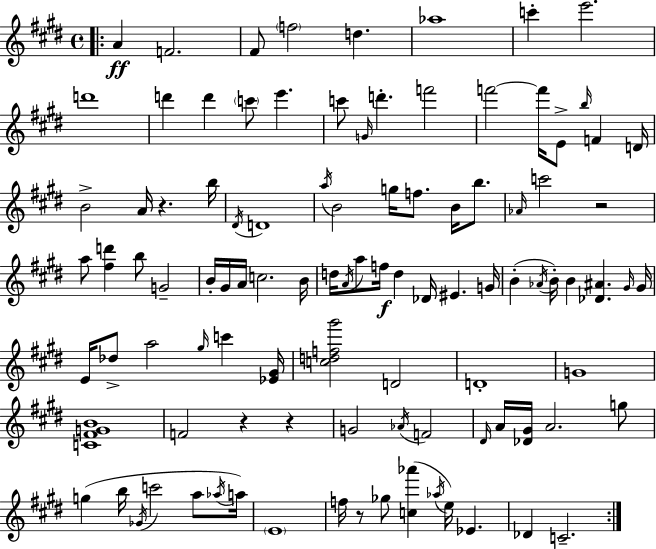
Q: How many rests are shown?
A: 5